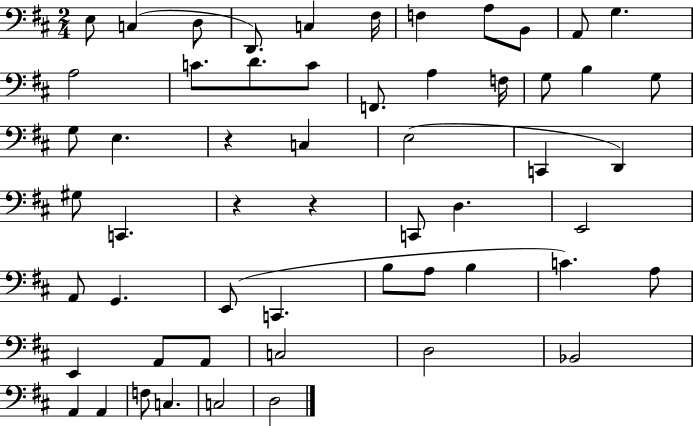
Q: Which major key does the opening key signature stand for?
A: D major